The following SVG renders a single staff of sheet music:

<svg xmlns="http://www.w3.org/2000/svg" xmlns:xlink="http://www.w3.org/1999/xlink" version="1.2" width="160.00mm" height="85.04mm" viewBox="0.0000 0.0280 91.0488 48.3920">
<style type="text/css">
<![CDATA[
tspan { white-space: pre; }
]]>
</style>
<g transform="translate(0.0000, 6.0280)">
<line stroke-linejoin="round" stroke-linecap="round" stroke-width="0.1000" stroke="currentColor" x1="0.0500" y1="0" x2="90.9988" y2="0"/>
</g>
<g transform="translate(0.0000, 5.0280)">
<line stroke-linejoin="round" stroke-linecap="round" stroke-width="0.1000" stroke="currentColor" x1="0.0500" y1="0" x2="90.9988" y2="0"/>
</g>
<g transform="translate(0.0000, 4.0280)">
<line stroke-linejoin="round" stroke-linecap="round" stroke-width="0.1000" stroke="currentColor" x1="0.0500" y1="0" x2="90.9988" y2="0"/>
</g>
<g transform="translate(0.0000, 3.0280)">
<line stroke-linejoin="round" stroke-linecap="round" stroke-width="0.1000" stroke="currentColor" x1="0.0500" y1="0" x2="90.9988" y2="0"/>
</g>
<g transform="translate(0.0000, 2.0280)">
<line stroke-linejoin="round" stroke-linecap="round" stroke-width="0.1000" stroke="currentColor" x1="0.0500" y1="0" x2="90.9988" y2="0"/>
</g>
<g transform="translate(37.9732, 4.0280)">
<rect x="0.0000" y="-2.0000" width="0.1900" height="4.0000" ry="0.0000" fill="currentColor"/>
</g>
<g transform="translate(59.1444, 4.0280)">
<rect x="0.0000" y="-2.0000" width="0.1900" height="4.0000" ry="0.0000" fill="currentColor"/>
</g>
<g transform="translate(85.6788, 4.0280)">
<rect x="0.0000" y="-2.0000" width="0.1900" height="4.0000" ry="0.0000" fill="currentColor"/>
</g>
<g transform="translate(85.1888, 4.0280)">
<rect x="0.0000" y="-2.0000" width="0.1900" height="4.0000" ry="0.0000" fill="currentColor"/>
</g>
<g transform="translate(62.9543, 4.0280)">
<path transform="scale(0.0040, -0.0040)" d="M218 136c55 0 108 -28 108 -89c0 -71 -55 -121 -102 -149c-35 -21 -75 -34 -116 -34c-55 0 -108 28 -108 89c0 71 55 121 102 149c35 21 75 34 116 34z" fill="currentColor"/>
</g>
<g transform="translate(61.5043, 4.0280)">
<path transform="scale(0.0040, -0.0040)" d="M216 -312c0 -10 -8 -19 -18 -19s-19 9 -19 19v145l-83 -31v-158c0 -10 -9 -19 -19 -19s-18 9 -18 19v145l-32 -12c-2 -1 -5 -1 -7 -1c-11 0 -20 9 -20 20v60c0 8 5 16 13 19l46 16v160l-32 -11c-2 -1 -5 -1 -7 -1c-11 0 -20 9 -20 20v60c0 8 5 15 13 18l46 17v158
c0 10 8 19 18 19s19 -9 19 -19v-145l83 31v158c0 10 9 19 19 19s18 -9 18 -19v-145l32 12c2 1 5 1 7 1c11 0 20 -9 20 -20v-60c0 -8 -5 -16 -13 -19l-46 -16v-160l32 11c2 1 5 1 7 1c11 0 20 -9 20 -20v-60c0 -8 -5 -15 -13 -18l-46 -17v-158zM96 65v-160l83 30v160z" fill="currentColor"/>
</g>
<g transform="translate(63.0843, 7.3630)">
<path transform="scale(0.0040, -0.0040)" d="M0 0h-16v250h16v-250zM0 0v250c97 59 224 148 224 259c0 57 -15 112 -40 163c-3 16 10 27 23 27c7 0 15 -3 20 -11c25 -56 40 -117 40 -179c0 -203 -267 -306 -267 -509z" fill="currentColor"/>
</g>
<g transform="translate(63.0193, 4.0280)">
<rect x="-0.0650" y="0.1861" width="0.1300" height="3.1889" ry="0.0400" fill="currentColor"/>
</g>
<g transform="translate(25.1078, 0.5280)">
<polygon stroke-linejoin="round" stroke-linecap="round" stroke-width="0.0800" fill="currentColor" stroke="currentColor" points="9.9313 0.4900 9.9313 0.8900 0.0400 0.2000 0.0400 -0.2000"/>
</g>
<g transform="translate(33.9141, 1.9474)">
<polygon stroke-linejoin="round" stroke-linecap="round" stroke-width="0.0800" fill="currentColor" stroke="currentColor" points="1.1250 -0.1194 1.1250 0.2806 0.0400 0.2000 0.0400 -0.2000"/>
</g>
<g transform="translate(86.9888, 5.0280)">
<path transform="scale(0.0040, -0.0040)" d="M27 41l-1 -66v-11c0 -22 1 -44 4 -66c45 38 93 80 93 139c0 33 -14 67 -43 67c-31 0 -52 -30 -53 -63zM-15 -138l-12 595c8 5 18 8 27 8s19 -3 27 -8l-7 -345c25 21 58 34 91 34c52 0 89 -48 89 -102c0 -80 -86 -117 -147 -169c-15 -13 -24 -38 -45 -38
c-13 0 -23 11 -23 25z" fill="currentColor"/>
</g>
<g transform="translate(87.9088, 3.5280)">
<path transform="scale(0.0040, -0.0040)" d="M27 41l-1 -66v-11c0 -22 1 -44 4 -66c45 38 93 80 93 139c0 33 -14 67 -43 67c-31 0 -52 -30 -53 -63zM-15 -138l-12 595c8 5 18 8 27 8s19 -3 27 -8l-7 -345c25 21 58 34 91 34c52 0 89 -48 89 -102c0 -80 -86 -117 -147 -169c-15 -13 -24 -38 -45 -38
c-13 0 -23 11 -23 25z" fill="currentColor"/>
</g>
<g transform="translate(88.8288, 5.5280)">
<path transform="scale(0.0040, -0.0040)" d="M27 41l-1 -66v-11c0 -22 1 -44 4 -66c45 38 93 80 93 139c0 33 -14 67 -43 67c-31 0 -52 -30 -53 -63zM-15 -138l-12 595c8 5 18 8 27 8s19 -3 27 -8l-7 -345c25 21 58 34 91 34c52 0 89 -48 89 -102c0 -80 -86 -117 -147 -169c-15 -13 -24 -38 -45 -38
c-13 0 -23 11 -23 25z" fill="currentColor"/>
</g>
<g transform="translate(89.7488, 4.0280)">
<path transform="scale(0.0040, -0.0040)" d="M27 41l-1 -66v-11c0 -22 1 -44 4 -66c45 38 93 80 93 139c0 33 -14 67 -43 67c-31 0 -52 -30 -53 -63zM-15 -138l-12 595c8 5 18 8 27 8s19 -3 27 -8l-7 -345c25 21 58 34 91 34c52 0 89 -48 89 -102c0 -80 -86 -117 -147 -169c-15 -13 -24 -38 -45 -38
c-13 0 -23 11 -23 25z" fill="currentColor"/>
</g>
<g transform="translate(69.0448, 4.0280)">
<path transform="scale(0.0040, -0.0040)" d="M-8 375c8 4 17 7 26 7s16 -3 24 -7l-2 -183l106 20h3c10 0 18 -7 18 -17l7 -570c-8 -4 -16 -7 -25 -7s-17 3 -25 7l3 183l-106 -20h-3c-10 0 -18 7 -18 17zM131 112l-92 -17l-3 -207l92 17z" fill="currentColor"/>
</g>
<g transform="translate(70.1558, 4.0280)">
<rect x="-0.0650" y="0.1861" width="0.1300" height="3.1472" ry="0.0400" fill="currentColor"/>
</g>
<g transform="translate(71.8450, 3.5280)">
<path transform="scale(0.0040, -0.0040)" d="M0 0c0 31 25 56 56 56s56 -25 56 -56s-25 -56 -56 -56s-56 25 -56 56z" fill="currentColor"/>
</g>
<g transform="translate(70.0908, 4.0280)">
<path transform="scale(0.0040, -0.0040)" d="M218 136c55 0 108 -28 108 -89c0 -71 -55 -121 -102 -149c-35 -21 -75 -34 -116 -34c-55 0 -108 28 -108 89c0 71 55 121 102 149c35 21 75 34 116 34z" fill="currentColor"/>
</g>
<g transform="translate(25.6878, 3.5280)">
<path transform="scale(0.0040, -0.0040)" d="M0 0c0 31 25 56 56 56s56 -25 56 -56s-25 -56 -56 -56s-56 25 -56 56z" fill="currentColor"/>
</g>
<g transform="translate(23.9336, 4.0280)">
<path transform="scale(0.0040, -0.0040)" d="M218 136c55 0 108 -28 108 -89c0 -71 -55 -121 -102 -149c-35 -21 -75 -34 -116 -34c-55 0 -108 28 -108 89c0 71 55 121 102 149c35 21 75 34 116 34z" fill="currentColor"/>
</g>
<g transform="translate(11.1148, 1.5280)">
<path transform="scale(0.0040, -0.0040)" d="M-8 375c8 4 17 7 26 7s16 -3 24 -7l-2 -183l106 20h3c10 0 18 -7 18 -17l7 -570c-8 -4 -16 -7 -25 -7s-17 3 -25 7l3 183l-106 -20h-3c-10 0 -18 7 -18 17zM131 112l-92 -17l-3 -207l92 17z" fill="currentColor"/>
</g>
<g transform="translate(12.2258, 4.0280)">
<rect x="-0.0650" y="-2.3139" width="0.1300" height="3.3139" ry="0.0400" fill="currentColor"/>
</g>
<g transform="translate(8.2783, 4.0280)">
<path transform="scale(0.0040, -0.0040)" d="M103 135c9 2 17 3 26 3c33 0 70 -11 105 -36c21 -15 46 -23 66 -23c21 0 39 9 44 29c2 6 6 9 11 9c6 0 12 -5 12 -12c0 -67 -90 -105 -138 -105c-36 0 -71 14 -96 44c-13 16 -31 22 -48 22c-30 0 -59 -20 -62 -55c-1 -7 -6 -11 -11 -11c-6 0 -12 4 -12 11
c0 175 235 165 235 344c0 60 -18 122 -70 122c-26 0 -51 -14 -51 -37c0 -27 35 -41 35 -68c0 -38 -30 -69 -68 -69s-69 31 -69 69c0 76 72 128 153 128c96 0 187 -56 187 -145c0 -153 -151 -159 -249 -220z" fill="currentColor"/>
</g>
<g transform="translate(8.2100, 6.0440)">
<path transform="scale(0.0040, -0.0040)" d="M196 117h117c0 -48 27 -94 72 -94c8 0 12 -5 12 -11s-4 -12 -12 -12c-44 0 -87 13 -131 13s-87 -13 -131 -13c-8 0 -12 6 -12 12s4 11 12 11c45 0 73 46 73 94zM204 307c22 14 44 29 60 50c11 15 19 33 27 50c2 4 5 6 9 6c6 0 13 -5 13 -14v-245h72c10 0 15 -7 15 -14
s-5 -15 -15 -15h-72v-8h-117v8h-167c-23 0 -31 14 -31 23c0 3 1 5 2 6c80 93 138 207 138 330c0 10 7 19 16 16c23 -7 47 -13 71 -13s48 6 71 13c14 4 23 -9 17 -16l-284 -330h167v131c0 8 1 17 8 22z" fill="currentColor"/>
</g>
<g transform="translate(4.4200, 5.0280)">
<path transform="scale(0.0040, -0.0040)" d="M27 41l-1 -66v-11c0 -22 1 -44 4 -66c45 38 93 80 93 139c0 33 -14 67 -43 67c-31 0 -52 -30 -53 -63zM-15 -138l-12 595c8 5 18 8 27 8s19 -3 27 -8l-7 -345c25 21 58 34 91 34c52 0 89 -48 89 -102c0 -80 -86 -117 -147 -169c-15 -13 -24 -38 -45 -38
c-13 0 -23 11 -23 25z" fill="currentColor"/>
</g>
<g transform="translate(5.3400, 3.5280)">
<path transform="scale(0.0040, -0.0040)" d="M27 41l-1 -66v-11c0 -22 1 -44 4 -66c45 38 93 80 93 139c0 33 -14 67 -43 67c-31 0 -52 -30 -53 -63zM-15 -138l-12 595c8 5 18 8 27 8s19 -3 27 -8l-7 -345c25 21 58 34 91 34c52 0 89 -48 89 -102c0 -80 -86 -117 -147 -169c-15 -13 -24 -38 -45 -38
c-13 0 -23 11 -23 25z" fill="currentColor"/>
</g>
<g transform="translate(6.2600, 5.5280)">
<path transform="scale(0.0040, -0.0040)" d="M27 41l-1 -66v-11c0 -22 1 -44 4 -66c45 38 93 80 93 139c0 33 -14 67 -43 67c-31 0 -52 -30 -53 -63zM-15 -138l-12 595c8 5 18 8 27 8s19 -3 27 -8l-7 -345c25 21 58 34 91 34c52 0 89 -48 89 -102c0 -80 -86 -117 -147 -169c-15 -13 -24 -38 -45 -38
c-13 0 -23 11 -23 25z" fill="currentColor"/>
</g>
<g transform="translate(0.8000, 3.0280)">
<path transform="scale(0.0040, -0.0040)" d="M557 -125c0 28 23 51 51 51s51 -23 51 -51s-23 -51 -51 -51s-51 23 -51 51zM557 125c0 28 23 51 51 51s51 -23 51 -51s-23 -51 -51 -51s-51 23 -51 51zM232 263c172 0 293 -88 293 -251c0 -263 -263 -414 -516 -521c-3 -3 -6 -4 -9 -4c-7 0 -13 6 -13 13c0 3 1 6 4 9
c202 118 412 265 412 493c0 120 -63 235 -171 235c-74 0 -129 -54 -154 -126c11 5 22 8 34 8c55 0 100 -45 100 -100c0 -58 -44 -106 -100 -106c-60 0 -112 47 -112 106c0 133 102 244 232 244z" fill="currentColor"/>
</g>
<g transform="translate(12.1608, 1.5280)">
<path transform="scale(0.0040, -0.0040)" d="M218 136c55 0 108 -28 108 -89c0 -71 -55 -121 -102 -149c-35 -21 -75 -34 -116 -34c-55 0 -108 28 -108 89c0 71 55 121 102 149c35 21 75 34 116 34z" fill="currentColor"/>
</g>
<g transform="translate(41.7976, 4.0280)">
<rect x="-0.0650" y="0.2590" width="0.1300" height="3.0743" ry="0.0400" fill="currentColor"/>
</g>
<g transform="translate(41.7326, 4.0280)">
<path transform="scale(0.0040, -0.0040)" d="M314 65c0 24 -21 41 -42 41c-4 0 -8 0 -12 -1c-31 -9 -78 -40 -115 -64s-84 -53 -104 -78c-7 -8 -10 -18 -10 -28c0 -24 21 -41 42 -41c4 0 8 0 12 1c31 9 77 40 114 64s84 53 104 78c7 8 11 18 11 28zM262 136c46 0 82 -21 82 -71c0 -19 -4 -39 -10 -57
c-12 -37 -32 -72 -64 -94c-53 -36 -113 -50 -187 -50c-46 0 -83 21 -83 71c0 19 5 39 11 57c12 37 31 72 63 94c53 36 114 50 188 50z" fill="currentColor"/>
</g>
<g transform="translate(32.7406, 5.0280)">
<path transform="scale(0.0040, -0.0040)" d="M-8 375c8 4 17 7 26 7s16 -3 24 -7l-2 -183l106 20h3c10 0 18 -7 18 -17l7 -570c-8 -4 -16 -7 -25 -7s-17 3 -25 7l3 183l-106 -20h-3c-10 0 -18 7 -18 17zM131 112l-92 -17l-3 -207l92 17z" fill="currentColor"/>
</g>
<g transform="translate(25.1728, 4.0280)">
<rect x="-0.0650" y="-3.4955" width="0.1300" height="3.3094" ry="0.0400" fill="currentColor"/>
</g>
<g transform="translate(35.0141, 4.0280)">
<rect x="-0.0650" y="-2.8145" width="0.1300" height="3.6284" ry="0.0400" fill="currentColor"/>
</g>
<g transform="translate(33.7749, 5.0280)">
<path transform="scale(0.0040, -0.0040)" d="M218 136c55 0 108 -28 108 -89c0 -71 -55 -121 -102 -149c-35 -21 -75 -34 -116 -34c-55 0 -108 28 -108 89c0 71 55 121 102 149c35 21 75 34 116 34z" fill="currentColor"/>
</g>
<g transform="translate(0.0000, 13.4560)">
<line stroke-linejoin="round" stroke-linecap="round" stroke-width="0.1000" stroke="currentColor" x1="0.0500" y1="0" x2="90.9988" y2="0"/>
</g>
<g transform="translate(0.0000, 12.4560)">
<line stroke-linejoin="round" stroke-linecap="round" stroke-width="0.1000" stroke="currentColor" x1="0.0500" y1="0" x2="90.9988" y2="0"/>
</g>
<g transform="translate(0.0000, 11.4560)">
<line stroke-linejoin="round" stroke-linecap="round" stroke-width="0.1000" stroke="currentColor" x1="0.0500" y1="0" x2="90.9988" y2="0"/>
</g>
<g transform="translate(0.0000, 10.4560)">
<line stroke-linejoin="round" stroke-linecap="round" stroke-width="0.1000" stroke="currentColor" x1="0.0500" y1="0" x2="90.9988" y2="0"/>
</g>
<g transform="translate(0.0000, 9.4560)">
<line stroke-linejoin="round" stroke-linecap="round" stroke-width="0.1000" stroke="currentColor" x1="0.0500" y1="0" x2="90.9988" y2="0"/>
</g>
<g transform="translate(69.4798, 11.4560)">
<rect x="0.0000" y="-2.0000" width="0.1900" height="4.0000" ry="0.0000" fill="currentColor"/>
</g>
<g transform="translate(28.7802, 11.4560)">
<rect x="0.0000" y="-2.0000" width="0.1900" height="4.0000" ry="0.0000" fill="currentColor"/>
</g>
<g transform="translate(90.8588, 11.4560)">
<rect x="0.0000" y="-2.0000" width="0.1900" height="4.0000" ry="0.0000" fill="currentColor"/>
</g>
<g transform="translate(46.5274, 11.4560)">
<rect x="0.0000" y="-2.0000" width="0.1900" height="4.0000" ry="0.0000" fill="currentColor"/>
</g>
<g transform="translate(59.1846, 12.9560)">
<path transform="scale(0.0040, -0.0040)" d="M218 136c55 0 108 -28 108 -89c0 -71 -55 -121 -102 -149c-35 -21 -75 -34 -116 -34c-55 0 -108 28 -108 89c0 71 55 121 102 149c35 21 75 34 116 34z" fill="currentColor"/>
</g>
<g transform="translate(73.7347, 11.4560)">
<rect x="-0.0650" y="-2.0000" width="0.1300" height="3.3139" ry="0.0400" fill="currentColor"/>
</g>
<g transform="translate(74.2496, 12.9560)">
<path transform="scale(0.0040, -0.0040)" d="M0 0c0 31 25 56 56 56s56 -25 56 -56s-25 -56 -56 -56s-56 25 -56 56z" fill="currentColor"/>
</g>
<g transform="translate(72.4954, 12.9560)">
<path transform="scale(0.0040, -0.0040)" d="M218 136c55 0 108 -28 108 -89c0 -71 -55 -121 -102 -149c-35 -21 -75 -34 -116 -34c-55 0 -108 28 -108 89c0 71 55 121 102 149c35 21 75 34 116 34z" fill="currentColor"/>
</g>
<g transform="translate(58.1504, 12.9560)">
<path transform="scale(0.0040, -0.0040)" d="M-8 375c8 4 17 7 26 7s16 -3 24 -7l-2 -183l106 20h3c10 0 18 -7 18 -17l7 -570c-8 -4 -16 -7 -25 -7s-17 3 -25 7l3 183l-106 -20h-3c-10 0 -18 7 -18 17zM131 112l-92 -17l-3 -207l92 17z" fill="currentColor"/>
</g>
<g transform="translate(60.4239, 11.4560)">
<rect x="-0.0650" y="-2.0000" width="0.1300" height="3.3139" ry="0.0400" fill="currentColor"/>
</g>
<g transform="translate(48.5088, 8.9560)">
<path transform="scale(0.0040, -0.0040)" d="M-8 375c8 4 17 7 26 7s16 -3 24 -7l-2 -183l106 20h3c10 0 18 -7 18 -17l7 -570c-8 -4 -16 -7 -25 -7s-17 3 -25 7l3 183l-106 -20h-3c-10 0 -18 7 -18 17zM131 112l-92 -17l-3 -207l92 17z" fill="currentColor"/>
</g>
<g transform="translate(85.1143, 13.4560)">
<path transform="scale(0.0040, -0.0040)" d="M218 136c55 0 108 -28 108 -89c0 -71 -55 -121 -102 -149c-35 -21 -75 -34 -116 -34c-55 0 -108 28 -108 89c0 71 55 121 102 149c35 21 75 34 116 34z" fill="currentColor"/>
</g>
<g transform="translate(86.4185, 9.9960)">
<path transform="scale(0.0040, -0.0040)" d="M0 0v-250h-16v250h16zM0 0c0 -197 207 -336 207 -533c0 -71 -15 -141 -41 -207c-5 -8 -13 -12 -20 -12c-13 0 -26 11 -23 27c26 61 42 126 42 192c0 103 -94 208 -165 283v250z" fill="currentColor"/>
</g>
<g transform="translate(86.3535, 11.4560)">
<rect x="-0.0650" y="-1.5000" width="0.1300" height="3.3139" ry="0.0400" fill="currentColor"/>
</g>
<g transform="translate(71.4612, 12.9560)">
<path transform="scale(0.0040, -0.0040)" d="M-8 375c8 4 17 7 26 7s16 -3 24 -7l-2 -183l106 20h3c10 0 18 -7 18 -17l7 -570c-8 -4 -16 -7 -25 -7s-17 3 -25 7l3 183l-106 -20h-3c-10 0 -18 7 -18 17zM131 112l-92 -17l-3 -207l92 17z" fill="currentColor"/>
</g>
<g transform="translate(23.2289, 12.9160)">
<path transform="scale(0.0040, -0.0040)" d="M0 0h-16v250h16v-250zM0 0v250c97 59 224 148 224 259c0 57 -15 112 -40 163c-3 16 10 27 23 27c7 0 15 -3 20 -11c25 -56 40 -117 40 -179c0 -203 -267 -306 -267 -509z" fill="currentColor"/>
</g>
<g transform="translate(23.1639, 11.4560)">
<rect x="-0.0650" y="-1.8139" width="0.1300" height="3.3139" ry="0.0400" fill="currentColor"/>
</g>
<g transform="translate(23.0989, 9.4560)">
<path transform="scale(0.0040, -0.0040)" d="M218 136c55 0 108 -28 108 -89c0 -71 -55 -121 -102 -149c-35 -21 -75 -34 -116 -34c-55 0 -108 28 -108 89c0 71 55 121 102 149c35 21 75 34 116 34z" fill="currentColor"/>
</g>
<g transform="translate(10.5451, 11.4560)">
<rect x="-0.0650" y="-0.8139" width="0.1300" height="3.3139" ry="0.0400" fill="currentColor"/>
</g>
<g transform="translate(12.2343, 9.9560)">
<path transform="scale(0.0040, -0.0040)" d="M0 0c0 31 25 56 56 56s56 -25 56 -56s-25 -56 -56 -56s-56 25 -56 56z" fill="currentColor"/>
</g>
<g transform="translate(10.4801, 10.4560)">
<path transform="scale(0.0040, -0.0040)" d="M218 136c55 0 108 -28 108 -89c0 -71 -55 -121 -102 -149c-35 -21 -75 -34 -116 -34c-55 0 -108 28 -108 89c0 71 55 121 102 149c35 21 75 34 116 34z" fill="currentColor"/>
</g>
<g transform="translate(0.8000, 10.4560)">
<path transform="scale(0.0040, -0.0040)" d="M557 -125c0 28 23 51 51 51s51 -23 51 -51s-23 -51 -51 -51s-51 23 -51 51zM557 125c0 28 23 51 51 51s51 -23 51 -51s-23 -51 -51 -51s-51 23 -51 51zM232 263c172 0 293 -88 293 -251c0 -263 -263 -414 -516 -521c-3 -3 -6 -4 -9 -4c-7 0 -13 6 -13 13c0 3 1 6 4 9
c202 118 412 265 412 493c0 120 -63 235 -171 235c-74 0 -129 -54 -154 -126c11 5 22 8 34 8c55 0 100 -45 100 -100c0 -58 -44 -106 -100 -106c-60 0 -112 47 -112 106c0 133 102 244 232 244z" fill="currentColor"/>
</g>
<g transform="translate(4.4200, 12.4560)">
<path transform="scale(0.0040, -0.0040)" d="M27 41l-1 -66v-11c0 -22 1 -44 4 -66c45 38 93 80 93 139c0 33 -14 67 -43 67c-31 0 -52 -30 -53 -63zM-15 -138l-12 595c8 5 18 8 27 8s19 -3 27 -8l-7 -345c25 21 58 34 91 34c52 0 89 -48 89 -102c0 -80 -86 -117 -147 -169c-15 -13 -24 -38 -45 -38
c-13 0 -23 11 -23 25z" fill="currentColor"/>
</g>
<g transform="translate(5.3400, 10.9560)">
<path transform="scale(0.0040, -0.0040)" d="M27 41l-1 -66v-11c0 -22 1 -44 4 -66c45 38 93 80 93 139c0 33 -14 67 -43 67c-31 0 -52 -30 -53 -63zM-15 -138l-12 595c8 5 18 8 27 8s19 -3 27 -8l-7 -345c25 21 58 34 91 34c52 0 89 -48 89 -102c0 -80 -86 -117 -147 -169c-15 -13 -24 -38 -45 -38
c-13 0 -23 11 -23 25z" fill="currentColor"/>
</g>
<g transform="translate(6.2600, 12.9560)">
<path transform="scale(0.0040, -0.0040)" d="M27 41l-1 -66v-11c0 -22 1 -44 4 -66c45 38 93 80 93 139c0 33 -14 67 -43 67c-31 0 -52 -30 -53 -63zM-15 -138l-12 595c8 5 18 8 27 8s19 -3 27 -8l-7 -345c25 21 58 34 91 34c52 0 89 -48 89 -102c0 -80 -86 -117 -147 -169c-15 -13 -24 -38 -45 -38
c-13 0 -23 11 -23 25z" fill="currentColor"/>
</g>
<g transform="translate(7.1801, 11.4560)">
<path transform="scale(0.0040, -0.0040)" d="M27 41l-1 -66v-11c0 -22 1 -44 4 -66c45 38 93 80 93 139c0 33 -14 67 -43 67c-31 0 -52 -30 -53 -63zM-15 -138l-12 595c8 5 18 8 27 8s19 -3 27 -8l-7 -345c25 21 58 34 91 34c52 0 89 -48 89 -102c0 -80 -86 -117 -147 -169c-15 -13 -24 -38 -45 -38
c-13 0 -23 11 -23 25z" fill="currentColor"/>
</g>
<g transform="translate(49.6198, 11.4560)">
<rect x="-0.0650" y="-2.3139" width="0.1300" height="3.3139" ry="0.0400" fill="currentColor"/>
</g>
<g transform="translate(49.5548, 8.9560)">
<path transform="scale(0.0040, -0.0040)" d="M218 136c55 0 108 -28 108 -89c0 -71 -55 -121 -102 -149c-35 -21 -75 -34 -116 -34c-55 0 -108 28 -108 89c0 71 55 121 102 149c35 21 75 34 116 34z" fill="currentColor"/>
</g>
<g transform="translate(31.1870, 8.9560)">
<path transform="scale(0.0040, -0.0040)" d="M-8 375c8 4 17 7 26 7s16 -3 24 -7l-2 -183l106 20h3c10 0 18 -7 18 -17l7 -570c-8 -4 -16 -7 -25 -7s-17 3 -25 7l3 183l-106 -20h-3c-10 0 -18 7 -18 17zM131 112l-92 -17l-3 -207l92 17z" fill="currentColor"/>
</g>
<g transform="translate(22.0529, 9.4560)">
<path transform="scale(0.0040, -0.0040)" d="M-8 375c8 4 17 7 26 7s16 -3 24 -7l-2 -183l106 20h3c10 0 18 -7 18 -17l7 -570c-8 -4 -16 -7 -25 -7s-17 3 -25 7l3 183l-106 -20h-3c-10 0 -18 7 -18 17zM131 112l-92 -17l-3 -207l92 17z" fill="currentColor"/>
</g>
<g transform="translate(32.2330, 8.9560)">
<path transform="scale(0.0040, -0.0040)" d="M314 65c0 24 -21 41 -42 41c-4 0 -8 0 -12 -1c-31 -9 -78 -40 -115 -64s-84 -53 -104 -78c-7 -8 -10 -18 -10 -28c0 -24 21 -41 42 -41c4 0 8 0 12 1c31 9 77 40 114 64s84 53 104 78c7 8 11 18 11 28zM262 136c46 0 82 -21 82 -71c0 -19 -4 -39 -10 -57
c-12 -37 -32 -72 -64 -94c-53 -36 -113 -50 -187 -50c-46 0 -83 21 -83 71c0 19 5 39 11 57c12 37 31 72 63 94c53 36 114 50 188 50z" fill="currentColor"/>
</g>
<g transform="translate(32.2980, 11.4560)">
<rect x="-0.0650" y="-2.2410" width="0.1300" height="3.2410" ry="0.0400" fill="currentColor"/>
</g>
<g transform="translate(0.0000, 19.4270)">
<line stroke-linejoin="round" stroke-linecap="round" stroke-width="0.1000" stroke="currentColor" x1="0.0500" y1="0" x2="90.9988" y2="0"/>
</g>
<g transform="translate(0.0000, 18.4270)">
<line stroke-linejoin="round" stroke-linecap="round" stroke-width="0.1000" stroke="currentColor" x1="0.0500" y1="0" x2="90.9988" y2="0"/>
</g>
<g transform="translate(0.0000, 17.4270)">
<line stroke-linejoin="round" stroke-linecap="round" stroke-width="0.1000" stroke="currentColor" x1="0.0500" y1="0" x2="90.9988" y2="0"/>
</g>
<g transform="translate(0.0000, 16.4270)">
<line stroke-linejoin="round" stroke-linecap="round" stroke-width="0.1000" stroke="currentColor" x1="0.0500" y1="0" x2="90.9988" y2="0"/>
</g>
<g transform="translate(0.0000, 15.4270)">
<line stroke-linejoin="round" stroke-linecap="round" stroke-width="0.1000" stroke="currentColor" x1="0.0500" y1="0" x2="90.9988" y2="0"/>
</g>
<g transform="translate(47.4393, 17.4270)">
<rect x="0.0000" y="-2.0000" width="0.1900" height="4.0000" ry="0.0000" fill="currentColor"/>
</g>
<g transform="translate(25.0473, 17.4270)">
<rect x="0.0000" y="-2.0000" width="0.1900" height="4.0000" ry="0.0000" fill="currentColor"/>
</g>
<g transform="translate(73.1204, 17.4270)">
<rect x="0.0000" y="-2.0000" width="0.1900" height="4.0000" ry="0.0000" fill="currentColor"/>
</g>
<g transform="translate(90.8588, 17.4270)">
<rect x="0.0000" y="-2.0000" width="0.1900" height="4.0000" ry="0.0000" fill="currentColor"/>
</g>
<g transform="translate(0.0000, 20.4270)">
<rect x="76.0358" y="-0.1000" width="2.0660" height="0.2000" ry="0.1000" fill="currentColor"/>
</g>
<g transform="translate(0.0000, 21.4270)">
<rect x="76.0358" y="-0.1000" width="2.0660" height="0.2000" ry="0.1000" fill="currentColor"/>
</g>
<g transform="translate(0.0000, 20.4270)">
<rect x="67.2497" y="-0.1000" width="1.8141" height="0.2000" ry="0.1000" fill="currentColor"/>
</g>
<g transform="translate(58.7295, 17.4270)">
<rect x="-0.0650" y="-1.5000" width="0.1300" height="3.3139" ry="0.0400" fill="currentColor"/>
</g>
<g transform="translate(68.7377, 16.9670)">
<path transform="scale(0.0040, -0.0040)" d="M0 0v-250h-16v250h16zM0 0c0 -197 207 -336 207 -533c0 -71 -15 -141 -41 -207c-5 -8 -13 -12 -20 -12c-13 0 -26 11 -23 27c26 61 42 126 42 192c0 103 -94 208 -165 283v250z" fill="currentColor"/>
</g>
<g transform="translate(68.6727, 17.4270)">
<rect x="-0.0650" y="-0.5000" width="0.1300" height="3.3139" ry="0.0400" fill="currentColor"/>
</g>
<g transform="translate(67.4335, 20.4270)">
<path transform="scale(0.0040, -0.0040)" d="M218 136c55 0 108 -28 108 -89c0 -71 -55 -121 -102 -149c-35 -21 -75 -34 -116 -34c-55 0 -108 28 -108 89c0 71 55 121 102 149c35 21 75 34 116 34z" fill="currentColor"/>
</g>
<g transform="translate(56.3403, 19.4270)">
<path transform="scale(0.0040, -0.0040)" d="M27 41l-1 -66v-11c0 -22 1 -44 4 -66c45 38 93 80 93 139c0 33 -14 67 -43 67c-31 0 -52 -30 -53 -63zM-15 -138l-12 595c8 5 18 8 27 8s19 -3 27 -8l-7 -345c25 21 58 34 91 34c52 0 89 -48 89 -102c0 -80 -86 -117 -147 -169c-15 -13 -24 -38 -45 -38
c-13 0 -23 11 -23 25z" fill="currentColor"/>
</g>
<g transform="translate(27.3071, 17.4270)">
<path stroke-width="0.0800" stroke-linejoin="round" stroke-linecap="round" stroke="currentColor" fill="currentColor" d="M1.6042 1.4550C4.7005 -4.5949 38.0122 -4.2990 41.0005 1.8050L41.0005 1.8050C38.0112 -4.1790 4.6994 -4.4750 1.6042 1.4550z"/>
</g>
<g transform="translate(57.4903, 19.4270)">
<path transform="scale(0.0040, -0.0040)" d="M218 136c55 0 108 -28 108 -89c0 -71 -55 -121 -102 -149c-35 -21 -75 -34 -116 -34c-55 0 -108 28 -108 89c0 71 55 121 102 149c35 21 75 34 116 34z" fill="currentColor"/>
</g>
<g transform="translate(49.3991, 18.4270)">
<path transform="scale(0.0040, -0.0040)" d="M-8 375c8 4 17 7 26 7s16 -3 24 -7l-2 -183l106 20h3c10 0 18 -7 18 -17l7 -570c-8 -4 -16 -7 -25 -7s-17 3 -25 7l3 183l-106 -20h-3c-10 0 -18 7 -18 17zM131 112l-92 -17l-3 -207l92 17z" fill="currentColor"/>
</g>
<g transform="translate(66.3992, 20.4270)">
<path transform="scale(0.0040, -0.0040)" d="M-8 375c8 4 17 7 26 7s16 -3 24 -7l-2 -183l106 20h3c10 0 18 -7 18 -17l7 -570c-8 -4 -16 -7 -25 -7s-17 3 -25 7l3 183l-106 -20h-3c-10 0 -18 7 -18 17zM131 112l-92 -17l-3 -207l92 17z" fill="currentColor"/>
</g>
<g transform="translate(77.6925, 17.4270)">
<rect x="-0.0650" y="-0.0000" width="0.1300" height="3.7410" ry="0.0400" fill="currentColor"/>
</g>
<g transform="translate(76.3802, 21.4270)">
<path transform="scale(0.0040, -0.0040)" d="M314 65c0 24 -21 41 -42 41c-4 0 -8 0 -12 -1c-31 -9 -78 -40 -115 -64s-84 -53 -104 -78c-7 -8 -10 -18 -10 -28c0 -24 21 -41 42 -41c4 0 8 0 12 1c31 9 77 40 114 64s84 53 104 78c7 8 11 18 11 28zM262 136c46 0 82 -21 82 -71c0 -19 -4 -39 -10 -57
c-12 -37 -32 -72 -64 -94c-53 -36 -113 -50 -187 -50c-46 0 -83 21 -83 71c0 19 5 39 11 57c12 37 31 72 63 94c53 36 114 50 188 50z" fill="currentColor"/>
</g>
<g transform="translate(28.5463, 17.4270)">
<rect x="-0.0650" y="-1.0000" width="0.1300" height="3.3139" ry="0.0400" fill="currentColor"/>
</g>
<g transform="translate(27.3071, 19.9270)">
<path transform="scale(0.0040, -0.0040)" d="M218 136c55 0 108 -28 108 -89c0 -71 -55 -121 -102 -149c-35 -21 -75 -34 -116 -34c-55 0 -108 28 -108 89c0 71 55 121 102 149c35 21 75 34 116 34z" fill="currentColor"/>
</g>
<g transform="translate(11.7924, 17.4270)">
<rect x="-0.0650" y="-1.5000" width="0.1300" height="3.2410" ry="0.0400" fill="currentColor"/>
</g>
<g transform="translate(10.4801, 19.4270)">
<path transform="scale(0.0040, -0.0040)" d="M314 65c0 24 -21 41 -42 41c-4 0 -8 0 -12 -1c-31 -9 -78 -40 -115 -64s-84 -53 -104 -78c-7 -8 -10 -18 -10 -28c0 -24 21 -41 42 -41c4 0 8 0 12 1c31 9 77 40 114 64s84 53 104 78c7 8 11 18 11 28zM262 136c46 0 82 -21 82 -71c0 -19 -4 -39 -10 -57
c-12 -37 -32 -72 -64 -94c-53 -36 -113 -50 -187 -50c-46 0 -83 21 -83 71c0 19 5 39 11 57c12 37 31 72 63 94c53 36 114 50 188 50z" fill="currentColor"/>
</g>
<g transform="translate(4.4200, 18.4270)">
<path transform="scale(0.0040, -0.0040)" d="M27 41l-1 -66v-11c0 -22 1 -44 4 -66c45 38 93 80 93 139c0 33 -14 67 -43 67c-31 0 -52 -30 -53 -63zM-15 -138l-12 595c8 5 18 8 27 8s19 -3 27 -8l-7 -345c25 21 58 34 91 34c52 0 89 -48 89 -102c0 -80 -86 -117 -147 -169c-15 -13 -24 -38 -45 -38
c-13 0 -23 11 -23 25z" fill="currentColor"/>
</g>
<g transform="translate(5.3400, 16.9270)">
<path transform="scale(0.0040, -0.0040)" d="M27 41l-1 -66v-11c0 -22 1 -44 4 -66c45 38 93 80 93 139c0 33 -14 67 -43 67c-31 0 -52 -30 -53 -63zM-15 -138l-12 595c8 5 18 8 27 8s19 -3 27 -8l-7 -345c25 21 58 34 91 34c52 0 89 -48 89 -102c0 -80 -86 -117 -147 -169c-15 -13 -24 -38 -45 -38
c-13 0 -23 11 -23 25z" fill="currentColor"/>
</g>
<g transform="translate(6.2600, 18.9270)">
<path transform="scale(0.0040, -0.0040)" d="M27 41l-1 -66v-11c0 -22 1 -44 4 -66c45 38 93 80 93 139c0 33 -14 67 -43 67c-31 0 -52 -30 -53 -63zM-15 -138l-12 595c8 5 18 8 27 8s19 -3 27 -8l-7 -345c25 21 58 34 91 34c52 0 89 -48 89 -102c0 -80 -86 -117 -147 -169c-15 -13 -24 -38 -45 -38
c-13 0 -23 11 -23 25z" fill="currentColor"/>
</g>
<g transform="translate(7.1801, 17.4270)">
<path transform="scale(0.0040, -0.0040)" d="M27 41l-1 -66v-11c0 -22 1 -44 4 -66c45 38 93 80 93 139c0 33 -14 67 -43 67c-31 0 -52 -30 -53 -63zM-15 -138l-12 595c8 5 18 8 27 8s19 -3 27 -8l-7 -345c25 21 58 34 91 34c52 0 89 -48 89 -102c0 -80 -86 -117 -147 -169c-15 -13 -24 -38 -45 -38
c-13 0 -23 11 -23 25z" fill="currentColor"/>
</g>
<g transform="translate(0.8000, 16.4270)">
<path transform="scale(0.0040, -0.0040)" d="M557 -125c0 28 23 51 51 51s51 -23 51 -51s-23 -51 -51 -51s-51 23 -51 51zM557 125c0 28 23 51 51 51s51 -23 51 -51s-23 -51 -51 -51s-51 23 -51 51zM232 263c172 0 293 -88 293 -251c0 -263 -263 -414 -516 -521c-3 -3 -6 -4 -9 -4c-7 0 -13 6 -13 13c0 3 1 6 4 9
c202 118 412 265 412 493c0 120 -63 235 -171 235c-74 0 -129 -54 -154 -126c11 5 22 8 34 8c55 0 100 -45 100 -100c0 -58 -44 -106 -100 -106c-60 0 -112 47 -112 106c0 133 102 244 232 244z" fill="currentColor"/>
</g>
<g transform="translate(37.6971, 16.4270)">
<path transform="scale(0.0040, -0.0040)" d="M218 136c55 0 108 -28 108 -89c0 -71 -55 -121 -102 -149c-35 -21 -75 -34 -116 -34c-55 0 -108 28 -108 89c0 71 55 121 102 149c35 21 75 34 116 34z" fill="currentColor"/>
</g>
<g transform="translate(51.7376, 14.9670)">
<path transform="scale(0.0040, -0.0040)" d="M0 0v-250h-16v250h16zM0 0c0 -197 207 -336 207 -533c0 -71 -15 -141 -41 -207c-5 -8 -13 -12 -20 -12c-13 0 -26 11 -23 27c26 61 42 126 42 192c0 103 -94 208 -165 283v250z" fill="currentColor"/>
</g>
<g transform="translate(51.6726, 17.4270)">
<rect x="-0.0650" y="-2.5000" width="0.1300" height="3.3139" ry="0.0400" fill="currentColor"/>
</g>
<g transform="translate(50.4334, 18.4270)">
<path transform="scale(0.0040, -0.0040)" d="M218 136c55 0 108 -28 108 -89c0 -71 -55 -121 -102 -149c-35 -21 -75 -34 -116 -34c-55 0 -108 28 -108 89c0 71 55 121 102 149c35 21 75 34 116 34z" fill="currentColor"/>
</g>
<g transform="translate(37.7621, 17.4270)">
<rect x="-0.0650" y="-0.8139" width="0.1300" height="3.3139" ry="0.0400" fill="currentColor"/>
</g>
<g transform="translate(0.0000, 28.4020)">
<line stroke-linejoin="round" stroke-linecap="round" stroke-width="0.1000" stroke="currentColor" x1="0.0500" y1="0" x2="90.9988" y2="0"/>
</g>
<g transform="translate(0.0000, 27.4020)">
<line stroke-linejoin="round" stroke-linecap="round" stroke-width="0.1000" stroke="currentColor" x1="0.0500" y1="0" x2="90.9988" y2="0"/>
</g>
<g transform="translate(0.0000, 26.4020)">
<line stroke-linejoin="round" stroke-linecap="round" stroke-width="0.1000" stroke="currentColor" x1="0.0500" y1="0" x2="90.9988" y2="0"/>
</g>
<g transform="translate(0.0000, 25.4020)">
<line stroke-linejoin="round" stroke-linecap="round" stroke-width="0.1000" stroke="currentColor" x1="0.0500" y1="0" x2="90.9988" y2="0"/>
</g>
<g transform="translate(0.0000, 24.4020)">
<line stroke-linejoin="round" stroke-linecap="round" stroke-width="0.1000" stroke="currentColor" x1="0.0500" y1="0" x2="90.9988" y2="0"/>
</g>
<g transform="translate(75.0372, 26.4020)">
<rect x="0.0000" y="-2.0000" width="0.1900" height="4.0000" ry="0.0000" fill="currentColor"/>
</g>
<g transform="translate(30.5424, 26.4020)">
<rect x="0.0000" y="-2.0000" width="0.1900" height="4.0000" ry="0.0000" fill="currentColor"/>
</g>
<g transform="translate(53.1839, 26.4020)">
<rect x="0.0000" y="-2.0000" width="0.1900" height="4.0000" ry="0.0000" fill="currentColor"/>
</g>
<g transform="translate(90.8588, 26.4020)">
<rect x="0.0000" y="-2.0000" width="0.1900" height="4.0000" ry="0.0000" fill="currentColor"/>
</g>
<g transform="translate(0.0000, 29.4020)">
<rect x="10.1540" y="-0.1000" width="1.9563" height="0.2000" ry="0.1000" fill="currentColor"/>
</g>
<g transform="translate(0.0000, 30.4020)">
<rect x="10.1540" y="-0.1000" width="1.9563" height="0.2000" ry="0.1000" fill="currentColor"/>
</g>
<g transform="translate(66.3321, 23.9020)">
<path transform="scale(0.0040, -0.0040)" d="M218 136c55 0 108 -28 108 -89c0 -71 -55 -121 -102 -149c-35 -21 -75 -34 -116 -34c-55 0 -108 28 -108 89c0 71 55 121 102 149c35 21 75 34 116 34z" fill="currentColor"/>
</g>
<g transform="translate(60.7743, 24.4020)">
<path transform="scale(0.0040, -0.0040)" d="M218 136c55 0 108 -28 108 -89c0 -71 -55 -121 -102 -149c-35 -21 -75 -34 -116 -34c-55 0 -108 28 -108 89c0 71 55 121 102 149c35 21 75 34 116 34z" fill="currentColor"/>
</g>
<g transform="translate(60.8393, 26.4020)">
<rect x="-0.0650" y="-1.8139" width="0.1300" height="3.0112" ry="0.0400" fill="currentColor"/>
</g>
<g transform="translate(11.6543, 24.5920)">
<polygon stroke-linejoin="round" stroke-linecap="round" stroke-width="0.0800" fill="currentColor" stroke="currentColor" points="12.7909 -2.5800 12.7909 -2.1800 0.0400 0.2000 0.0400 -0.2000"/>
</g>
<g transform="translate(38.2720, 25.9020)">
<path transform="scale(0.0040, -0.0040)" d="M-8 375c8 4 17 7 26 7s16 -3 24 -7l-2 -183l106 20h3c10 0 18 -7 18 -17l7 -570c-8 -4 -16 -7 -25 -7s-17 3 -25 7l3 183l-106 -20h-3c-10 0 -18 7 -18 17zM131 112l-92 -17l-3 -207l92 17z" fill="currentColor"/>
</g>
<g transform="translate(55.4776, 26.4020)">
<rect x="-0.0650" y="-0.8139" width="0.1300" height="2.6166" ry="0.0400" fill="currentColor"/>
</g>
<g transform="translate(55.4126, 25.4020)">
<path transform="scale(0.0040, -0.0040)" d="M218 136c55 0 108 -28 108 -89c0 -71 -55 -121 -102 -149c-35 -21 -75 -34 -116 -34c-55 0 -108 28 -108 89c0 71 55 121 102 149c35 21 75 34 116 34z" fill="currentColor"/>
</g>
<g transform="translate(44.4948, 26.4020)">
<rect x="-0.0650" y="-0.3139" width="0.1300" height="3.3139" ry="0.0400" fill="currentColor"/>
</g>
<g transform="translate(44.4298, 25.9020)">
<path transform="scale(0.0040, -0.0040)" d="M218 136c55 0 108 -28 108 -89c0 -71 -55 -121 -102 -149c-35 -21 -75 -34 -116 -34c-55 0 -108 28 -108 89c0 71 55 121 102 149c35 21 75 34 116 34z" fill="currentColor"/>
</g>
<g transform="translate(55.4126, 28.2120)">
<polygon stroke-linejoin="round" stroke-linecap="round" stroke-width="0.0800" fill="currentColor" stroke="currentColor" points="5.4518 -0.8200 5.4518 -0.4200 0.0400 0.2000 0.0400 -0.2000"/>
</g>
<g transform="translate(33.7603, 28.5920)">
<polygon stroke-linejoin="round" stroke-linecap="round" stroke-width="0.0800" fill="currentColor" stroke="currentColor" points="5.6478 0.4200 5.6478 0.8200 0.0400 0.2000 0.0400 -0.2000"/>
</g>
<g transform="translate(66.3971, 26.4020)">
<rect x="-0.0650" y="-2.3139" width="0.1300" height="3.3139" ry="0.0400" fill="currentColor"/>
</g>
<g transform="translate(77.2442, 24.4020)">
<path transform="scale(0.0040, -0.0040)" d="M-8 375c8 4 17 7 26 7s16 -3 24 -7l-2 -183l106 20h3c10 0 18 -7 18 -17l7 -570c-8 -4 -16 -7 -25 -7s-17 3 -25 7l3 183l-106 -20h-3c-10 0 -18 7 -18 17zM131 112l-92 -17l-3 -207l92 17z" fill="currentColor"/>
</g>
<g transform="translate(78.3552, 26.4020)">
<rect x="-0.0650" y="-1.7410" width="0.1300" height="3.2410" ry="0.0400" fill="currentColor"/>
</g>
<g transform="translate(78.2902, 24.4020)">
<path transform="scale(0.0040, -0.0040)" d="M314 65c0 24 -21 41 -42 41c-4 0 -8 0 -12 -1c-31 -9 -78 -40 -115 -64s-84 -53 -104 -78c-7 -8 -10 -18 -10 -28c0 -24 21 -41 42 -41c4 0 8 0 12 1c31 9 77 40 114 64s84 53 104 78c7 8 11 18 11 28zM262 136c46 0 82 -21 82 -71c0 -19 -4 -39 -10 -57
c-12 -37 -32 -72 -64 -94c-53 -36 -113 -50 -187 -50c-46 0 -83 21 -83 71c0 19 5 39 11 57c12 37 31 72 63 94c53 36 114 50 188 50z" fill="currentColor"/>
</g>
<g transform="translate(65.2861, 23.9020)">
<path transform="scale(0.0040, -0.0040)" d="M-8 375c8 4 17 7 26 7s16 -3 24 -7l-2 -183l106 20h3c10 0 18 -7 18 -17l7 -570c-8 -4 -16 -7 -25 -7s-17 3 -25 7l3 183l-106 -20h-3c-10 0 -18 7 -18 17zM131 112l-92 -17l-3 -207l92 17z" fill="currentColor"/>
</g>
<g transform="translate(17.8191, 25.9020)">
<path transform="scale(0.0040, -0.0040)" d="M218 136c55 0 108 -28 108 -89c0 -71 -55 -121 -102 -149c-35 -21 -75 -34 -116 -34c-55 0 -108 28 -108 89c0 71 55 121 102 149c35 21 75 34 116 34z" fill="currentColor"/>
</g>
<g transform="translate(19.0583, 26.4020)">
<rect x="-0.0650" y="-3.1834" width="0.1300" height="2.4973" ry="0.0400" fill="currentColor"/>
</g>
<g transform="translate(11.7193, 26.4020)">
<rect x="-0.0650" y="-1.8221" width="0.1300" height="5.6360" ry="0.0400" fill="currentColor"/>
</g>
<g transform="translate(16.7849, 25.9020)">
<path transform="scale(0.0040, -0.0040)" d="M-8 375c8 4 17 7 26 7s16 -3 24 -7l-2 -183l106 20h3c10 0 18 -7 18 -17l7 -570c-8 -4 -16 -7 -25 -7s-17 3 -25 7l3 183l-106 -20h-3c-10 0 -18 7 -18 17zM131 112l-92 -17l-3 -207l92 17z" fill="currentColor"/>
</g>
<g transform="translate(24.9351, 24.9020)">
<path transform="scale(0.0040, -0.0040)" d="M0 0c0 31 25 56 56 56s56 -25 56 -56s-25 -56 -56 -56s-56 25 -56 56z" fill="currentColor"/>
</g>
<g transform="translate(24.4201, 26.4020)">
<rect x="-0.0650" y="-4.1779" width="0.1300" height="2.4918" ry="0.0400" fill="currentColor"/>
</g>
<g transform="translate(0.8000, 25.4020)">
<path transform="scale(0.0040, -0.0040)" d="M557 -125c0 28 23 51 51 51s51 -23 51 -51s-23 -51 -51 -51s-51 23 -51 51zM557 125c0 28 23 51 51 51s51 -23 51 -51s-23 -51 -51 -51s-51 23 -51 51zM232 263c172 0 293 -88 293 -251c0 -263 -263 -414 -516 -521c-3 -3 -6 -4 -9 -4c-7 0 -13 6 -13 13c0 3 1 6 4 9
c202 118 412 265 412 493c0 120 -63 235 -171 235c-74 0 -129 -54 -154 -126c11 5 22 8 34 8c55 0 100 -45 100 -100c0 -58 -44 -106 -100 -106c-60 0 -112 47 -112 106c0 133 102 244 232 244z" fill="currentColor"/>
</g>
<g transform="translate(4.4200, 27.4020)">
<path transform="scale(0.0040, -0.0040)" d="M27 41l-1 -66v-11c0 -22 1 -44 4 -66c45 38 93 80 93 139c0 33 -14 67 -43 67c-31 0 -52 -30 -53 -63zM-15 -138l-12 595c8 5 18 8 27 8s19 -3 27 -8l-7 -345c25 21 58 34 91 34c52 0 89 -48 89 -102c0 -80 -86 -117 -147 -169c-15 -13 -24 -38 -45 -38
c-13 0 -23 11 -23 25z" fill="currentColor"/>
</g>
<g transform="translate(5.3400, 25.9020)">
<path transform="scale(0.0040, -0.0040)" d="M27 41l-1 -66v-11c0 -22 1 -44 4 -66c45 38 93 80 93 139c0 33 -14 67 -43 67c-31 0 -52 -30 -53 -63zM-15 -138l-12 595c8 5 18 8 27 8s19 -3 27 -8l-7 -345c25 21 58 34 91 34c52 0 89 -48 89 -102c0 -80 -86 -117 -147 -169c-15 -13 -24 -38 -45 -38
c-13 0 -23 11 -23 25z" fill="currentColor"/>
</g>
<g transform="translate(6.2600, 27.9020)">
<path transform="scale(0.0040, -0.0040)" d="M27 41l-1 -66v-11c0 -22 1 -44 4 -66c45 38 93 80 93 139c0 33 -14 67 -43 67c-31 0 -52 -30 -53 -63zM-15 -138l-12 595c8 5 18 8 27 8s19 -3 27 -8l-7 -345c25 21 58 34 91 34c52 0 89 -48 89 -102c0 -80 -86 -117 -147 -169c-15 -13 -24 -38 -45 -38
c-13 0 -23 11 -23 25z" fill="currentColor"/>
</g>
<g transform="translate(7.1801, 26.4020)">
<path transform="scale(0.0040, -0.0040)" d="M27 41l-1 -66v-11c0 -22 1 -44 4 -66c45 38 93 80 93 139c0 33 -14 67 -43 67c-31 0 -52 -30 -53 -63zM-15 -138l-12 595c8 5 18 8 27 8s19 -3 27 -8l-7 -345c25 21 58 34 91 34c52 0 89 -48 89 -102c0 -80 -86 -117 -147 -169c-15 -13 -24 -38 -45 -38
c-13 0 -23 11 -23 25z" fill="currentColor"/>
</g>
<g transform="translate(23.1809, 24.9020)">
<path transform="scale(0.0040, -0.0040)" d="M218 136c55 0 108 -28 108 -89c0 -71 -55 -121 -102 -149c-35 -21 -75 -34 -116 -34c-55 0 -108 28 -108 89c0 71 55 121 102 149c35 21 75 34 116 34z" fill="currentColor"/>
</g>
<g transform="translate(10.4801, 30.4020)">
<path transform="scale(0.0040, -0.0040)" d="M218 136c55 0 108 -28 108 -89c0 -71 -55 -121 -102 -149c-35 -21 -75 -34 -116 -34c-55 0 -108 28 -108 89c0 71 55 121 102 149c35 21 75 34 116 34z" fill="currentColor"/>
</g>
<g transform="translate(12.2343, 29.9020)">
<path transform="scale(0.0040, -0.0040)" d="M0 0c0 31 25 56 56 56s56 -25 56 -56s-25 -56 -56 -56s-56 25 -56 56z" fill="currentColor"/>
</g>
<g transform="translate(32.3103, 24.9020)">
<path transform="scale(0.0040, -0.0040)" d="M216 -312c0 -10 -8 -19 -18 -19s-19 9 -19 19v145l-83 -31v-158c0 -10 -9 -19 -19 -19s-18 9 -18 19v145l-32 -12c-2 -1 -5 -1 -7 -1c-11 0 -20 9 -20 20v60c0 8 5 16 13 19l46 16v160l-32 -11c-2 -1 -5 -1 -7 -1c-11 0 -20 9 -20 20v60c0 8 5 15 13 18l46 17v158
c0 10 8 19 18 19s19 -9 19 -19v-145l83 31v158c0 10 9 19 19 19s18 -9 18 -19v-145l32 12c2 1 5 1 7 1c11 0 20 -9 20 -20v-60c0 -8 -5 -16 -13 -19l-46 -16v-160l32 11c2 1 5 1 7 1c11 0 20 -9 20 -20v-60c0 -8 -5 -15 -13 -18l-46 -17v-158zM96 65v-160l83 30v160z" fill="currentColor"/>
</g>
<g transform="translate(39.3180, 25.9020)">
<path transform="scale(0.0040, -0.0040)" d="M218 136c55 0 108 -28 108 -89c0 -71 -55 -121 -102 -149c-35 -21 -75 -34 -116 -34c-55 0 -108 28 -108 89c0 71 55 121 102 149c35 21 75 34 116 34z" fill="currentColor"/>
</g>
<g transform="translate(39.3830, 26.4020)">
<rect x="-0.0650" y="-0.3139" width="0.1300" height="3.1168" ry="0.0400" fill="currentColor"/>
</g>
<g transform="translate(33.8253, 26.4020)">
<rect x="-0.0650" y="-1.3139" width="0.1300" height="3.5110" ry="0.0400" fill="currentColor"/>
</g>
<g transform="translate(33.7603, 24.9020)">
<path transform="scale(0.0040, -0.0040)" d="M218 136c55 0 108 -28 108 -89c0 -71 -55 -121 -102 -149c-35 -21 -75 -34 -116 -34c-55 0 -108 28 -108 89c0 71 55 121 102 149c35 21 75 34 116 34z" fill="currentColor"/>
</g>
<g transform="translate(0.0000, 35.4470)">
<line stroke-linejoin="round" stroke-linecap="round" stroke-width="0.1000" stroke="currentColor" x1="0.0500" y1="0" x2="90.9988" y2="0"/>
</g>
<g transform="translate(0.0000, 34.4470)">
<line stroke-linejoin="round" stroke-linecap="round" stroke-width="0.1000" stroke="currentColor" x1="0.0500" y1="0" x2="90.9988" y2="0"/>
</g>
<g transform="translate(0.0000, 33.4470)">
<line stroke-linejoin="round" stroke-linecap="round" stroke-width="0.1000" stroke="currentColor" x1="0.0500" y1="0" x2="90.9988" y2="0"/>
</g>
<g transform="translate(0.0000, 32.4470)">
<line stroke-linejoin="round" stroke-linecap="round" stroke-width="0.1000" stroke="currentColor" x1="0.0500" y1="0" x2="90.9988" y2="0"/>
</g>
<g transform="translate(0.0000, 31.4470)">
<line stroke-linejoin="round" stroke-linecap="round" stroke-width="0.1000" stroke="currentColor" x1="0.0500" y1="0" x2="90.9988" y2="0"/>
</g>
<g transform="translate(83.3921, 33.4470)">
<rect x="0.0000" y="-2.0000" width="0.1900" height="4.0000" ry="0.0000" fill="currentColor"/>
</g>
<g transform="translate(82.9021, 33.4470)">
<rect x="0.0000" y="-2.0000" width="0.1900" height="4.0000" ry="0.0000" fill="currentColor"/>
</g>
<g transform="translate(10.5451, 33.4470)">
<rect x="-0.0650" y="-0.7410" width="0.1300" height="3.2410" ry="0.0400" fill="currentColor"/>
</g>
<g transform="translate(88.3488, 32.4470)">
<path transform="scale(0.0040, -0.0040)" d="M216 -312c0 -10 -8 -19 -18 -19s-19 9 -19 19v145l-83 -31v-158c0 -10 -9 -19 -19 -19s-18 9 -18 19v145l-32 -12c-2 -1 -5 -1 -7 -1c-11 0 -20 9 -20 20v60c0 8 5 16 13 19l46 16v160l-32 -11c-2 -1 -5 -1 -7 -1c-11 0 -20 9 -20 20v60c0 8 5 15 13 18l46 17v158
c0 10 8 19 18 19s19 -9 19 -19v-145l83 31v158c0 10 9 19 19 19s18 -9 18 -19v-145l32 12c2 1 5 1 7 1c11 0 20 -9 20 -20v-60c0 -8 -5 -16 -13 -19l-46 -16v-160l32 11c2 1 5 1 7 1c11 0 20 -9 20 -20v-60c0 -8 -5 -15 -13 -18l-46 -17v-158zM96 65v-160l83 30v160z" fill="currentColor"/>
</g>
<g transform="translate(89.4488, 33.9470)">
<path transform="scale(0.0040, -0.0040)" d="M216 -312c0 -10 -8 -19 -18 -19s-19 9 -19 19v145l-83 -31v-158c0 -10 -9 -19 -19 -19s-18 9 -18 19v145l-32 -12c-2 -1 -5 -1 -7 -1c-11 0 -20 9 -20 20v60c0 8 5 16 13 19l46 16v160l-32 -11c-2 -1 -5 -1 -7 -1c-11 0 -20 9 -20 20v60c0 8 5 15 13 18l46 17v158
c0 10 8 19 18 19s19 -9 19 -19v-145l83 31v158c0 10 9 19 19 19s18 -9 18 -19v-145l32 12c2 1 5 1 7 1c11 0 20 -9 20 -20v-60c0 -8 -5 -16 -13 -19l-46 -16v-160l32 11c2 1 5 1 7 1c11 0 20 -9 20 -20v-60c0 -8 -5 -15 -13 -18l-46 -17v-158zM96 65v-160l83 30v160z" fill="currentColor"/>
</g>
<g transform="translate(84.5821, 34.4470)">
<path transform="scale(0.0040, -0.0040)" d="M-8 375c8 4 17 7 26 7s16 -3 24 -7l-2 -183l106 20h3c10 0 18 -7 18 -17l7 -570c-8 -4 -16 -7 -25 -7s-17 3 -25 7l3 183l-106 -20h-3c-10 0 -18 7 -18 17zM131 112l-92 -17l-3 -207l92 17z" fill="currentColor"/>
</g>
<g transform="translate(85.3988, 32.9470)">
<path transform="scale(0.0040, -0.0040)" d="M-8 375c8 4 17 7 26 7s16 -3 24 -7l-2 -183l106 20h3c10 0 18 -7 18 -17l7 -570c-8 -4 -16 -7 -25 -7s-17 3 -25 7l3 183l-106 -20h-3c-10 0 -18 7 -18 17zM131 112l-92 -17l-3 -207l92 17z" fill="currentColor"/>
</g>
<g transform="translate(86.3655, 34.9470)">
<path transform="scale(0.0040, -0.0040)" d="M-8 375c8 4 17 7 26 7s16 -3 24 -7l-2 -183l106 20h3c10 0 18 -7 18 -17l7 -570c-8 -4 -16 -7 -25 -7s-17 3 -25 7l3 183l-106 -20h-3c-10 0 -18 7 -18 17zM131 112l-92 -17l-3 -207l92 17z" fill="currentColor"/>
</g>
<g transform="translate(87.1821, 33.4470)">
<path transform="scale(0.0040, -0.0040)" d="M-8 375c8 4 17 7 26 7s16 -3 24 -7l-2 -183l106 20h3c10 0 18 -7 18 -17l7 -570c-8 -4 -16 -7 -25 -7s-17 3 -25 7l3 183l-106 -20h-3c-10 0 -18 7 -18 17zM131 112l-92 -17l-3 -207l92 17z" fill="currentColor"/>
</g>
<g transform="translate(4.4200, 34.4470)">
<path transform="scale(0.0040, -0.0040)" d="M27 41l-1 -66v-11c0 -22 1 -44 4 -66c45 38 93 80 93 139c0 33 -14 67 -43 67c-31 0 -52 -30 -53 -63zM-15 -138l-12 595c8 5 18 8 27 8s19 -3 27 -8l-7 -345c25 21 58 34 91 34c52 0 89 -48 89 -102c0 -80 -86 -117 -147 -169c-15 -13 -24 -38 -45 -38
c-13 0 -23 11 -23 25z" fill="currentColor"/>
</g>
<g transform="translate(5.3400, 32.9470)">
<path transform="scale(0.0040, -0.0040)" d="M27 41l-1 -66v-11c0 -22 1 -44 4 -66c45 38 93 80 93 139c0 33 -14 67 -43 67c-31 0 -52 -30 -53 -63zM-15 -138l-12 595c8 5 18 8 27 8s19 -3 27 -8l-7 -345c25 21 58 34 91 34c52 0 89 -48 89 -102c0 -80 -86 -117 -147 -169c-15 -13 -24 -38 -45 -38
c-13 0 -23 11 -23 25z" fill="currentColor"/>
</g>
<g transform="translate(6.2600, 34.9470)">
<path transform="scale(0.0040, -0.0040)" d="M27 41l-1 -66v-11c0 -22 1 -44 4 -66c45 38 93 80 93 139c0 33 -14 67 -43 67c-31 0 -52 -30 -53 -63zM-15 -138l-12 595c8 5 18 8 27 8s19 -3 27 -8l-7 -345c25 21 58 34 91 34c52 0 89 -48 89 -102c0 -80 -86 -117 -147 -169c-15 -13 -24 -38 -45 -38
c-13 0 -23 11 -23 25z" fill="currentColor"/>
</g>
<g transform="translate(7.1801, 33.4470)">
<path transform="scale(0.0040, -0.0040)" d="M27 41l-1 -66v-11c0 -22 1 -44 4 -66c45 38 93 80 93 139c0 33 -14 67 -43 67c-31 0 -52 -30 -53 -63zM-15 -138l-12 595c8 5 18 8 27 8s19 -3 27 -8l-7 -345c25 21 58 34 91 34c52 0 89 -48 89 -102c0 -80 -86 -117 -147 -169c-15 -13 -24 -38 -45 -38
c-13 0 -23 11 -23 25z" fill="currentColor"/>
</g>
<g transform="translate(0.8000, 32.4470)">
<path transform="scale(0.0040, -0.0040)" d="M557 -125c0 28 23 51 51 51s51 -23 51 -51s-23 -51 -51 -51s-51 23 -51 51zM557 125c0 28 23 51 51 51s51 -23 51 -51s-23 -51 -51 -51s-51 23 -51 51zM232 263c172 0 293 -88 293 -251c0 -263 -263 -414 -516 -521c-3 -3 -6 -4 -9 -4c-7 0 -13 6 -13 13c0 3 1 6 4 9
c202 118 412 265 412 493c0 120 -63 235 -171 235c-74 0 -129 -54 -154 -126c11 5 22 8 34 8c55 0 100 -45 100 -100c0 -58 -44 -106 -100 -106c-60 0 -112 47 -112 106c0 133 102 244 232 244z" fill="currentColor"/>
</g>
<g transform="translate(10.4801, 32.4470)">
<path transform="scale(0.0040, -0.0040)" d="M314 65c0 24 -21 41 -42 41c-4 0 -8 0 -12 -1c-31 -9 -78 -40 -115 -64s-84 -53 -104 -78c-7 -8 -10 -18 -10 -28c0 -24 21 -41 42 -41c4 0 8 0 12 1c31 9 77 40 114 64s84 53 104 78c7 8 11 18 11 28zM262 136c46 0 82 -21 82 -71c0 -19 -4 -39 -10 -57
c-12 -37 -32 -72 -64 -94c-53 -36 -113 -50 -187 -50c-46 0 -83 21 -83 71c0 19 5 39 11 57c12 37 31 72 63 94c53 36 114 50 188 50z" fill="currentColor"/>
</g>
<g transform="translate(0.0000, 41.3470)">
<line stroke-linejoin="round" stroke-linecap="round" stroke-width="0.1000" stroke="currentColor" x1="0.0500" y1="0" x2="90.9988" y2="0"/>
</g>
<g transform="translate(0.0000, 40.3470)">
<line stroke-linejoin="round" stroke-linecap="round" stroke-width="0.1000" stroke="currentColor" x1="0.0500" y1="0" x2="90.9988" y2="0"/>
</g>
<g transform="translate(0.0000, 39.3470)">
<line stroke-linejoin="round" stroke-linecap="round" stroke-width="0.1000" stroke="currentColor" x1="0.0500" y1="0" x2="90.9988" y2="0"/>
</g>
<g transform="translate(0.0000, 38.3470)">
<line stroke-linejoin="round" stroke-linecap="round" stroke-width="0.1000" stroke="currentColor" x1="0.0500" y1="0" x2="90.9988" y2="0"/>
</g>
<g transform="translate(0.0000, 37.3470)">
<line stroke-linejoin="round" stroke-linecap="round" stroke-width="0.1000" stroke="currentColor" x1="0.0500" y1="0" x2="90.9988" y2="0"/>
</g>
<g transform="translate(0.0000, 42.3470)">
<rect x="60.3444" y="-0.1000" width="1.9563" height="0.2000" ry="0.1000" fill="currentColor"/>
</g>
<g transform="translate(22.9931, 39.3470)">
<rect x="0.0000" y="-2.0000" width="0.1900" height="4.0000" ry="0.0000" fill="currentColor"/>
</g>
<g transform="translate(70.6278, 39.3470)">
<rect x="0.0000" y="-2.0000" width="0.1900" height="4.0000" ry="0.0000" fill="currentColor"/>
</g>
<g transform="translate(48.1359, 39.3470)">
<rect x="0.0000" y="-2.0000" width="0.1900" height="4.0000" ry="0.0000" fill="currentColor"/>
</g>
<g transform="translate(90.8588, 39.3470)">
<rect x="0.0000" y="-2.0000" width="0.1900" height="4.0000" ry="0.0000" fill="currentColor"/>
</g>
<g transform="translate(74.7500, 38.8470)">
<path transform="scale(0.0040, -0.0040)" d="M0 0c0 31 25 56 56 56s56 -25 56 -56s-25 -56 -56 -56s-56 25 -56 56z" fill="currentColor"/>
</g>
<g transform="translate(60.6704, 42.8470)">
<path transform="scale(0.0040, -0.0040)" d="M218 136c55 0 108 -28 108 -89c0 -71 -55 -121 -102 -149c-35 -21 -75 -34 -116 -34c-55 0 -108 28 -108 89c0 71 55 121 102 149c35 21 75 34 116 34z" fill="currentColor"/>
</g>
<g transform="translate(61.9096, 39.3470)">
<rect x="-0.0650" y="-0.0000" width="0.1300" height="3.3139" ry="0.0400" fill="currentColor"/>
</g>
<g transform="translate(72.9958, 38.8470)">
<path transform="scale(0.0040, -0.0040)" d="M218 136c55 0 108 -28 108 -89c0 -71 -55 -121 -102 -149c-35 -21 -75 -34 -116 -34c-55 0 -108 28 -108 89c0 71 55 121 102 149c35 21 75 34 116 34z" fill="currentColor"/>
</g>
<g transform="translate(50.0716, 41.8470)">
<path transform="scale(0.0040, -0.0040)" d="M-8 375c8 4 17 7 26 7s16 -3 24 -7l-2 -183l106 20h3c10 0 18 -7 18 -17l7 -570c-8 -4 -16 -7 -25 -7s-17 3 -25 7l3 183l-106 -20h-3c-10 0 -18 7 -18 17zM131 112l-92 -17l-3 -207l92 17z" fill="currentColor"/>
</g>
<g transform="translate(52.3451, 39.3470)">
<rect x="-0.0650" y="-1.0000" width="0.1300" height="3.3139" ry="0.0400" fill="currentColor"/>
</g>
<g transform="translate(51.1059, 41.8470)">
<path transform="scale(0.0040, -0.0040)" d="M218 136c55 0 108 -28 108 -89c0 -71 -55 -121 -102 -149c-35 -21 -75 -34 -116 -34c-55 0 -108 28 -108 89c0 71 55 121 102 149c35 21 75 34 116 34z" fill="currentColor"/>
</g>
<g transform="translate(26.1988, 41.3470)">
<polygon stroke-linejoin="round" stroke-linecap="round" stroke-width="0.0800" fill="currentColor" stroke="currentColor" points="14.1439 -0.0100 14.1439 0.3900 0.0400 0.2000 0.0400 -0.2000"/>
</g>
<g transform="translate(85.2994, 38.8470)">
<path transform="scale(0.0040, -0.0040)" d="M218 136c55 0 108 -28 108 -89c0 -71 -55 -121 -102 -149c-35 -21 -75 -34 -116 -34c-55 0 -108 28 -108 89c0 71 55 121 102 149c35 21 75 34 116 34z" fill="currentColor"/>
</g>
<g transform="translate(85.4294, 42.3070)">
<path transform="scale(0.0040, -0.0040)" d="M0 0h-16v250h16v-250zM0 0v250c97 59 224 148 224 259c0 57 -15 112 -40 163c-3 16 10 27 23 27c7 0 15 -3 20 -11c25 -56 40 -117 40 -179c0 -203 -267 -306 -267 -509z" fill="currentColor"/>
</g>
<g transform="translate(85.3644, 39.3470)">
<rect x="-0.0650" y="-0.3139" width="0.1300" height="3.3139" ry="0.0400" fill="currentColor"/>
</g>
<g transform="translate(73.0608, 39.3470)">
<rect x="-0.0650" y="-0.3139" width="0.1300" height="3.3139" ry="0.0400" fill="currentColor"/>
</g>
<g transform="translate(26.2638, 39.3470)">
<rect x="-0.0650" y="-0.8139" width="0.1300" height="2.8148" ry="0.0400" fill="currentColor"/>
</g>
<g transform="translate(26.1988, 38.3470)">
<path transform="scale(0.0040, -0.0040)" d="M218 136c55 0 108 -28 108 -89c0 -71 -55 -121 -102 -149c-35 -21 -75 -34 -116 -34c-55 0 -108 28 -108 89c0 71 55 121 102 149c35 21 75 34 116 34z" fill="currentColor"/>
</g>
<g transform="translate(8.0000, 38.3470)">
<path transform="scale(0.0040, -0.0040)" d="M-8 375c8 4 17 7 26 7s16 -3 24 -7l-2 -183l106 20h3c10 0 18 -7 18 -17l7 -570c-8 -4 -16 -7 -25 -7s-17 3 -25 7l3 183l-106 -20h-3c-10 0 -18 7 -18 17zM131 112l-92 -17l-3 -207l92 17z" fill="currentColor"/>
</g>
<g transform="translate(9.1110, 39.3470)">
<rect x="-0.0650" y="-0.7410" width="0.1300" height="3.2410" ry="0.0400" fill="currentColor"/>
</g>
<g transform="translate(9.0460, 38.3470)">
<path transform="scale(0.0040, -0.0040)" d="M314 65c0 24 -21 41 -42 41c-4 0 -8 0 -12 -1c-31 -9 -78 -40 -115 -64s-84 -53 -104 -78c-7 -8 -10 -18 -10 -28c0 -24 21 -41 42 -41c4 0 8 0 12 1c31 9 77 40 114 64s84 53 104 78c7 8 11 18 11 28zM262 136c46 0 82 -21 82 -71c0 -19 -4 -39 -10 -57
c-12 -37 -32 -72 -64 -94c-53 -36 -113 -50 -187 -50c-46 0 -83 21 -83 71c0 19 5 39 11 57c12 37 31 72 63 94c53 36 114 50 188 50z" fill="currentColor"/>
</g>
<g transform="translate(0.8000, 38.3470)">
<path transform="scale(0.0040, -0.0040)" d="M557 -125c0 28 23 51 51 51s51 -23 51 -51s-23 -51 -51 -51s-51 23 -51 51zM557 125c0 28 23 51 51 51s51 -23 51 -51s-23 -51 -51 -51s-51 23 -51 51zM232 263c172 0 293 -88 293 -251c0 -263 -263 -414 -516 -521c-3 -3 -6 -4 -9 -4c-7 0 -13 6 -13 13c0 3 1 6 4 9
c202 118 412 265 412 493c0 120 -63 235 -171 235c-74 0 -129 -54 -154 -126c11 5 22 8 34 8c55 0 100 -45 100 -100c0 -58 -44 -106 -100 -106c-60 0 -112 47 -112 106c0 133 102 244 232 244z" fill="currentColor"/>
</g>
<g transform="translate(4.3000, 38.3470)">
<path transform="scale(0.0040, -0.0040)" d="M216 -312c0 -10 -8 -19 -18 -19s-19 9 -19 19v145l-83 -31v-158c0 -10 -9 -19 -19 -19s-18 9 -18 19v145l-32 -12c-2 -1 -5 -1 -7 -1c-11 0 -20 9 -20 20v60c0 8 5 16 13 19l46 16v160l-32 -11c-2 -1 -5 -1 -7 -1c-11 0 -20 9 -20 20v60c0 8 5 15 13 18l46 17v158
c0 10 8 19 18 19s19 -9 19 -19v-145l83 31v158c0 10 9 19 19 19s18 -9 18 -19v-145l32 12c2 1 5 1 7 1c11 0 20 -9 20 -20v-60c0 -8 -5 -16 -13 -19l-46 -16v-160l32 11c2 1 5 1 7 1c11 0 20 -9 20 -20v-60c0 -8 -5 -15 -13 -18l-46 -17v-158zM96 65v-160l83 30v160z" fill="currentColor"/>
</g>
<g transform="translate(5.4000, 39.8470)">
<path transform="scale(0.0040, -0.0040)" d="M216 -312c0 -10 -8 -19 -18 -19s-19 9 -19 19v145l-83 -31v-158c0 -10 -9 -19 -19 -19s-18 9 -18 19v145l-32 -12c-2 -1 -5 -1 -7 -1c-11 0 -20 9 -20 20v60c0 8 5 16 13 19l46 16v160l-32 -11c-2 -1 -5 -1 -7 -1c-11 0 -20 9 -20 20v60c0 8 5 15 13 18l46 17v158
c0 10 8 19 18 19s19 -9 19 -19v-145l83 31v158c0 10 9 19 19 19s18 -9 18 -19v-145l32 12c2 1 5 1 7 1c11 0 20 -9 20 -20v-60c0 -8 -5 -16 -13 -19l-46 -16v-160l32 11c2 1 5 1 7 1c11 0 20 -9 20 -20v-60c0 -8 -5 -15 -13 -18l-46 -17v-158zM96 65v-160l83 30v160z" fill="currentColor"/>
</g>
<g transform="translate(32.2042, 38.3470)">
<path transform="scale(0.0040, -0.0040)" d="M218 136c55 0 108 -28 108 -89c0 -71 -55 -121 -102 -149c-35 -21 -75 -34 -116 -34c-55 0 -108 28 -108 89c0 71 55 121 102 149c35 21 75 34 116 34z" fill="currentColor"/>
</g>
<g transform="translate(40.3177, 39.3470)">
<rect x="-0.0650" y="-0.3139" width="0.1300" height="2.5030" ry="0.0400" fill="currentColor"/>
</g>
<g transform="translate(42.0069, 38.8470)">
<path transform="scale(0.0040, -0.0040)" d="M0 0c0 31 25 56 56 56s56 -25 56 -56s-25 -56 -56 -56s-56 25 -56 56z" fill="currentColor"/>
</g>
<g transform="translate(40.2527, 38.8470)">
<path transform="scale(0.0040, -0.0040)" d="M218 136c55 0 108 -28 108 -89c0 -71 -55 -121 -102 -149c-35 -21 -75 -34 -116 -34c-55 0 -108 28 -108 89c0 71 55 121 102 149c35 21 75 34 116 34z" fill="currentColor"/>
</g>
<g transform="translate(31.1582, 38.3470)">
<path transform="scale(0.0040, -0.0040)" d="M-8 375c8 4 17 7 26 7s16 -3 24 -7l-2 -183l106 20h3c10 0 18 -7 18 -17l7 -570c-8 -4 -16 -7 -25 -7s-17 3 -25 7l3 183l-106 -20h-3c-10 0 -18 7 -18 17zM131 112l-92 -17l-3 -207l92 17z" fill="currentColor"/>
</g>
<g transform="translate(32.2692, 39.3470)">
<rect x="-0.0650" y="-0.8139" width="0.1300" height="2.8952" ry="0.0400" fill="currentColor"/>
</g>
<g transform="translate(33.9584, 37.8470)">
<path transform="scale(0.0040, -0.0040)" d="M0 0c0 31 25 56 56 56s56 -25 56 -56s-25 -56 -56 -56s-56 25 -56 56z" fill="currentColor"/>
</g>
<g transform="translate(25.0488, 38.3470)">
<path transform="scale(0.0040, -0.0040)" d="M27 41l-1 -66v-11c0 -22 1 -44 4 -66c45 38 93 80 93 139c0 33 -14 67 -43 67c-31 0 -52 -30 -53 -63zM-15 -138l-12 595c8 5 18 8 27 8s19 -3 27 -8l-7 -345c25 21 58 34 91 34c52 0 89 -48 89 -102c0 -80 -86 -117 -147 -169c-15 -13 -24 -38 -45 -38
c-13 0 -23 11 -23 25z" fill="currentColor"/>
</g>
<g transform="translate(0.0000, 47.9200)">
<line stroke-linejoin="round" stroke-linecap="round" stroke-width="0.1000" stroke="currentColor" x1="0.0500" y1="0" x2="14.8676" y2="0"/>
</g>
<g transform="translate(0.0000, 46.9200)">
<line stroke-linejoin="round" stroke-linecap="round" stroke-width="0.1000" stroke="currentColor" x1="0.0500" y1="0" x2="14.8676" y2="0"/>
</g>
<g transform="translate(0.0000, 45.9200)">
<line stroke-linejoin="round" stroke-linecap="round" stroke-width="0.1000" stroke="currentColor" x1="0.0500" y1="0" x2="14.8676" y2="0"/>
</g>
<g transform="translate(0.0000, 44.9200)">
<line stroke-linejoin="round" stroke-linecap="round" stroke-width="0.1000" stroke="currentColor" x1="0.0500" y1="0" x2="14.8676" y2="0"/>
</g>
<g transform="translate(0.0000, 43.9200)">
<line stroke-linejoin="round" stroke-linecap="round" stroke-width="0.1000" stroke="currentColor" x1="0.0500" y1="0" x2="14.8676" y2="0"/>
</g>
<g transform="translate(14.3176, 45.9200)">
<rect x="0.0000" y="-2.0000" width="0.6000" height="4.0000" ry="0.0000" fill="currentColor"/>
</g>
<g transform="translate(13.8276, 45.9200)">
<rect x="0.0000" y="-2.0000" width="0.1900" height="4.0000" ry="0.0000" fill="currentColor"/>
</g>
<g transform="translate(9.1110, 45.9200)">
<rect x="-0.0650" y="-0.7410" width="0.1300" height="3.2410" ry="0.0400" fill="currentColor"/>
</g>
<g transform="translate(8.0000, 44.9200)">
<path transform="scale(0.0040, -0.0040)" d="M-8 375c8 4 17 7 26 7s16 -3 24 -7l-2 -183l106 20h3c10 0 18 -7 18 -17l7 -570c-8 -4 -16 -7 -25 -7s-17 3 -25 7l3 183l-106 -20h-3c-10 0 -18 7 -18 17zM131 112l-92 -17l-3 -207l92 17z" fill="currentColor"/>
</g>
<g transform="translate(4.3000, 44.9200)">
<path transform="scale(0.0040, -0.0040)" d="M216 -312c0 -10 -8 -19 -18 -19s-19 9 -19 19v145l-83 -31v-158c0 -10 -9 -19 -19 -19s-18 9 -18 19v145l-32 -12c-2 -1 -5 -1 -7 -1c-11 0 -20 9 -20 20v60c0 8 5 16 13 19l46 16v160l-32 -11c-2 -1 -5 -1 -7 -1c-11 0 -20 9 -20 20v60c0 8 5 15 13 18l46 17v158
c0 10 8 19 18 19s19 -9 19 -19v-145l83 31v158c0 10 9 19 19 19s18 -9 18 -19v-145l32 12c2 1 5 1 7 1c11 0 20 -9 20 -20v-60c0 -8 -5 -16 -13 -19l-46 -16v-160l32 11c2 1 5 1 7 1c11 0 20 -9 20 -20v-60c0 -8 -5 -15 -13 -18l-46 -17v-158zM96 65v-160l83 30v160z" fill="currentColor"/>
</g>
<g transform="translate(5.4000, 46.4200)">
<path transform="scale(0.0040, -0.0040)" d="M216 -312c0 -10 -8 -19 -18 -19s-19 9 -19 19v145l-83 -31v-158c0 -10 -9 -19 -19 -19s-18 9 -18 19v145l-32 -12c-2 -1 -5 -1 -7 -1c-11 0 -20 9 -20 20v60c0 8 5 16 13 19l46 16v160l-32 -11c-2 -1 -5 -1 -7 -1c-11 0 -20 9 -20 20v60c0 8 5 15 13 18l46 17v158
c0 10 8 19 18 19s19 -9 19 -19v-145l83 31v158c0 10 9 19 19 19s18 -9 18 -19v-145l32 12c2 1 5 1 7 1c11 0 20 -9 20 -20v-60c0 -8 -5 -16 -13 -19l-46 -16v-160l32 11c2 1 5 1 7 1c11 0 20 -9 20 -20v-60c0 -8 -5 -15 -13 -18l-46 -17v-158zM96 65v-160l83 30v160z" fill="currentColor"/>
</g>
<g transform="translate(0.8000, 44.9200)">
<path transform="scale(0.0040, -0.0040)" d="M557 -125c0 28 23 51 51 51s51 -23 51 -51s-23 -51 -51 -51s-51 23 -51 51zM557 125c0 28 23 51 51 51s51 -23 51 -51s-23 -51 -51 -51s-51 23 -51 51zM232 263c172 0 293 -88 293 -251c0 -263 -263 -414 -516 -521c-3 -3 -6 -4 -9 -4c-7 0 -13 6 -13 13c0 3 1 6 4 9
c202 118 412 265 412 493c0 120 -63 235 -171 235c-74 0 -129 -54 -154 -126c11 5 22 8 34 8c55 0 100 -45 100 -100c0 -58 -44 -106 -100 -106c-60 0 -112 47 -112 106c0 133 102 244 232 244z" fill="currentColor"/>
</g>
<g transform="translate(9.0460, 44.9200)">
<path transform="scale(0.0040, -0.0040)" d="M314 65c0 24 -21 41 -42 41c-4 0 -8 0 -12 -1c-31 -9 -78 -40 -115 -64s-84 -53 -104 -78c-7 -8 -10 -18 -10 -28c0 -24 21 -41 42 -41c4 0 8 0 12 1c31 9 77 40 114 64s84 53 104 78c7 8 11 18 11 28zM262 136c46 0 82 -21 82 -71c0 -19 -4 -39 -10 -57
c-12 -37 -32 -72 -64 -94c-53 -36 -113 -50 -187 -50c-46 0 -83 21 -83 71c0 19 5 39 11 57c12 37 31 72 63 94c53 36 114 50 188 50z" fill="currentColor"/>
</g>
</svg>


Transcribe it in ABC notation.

X:1
T:
M:2/4
L:1/8
K:Eb clef=bass
=B,2 D,3/2 =B,,/2 | D,4 | ^D, =D,3 ||
K:Fm clef=bass
F,3 =A, | =B,4 | =B,2 =A,,2 | =A,,3 G,, |
G,,4 | (F,,2 F,2 | =B,, _G,,2 =E,,) | C,,4 |
C,,3/2 =E, G,3/2 | ^G, =E, =E,2 | F, A, =B,2 | =A,4 |
F,4 ||
K:Bm clef=bass
=F,4 | _F, =F,3/2 E,3/2 | =F,,2 D,,2 | E,3 E, |
=F,4 |]